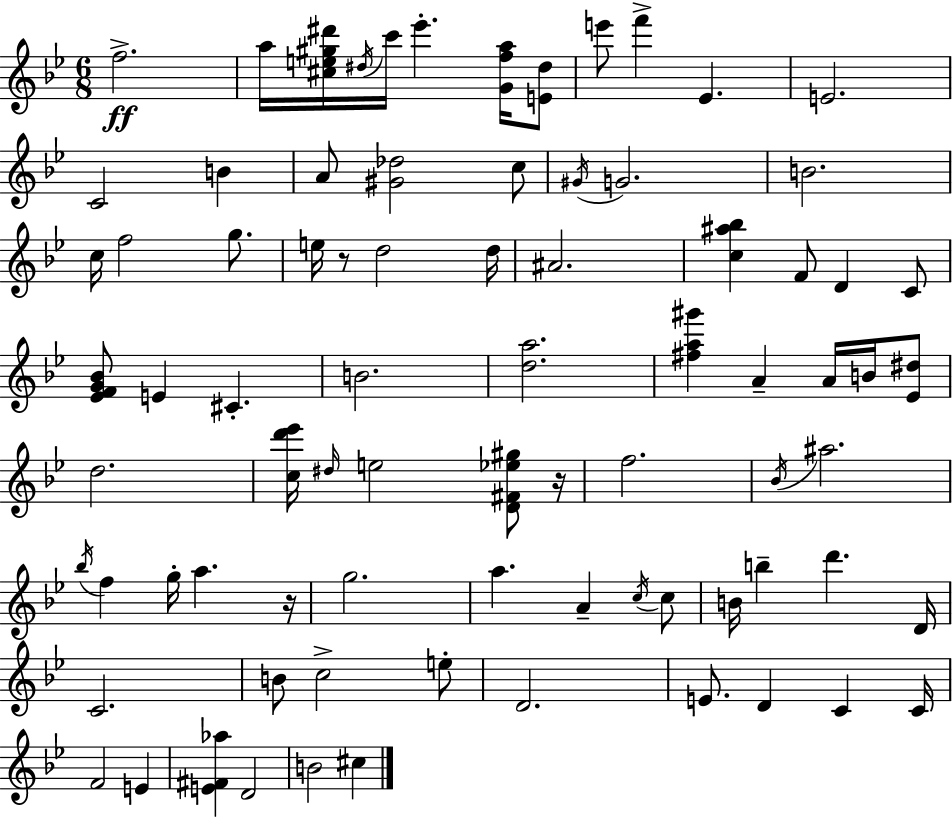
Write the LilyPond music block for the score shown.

{
  \clef treble
  \numericTimeSignature
  \time 6/8
  \key g \minor
  f''2.->\ff | a''16 <cis'' e'' gis'' dis'''>16 \acciaccatura { dis''16 } c'''16 ees'''4.-. <g' f'' a''>16 <e' dis''>8 | e'''8 f'''4-> ees'4. | e'2. | \break c'2 b'4 | a'8 <gis' des''>2 c''8 | \acciaccatura { gis'16 } g'2. | b'2. | \break c''16 f''2 g''8. | e''16 r8 d''2 d''16 | ais'2. | <c'' ais'' bes''>4 f'8 d'4 c'8 | \break <ees' f' g' bes'>8 e'4 cis'4.-. | b'2. | <d'' a''>2. | <fis'' a'' gis'''>4 a'4-- a'16 b'16 <ees' dis''>8 | \break d''2. | <c'' d''' ees'''>16 \grace { dis''16 } e''2 <d' fis' ees'' gis''>8 r16 | f''2. | \acciaccatura { bes'16 } ais''2. | \break \acciaccatura { bes''16 } f''4 g''16-. a''4. r16 | g''2. | a''4. a'4-- \acciaccatura { c''16 } c''8 | b'16 b''4-- d'''4. d'16 | \break c'2. | b'8 c''2-> e''8-. | d'2. | e'8. d'4 c'4 c'16 | \break f'2 e'4 | <e' fis' aes''>4 d'2 | b'2 cis''4 | \bar "|."
}